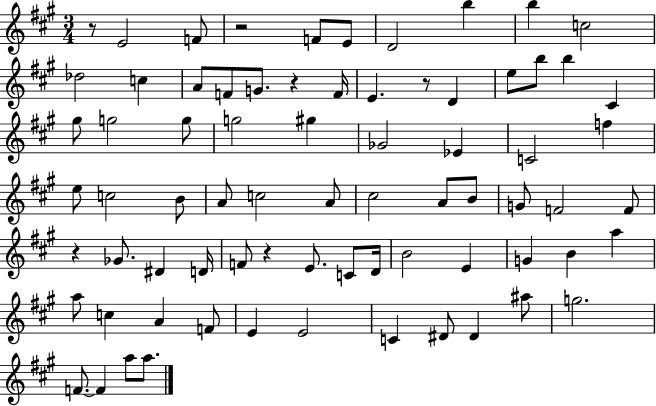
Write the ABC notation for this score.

X:1
T:
M:3/4
L:1/8
K:A
z E4 =F | z4 =F E | D4 b2 | b2 =c4 |
_d4 =c2 | A =F =G3/2 z2 =F/2 | E3 z D2 | e b b2 C2 |
g =g4 =g | =g4 ^g2 | _G4 _E2 | =C4 =f2 |
e =c4 B | A =c4 A | c4 A B | =G =F4 =F |
z2 _G3/2 ^D2 =D/2 | =F z2 E3/2 =C D/2 | B4 E2 | =G2 B2 a2 |
a =c2 A2 =F | E2 E4 | =C2 ^D ^D2 ^a | =g6 |
=F3/2- =F2 a a3/2 |]